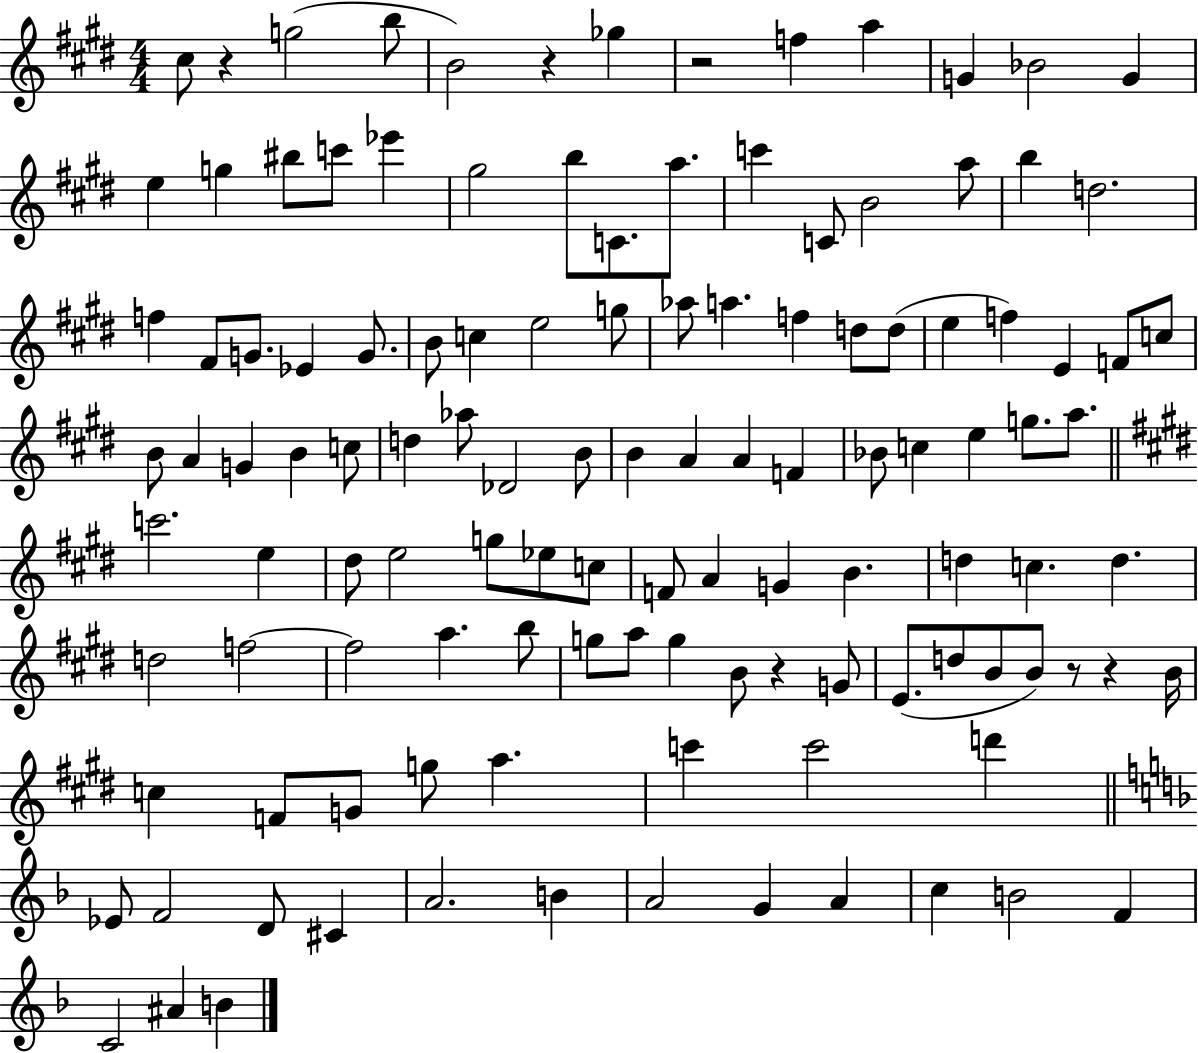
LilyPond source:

{
  \clef treble
  \numericTimeSignature
  \time 4/4
  \key e \major
  cis''8 r4 g''2( b''8 | b'2) r4 ges''4 | r2 f''4 a''4 | g'4 bes'2 g'4 | \break e''4 g''4 bis''8 c'''8 ees'''4 | gis''2 b''8 c'8. a''8. | c'''4 c'8 b'2 a''8 | b''4 d''2. | \break f''4 fis'8 g'8. ees'4 g'8. | b'8 c''4 e''2 g''8 | aes''8 a''4. f''4 d''8 d''8( | e''4 f''4) e'4 f'8 c''8 | \break b'8 a'4 g'4 b'4 c''8 | d''4 aes''8 des'2 b'8 | b'4 a'4 a'4 f'4 | bes'8 c''4 e''4 g''8. a''8. | \break \bar "||" \break \key e \major c'''2. e''4 | dis''8 e''2 g''8 ees''8 c''8 | f'8 a'4 g'4 b'4. | d''4 c''4. d''4. | \break d''2 f''2~ | f''2 a''4. b''8 | g''8 a''8 g''4 b'8 r4 g'8 | e'8.( d''8 b'8 b'8) r8 r4 b'16 | \break c''4 f'8 g'8 g''8 a''4. | c'''4 c'''2 d'''4 | \bar "||" \break \key d \minor ees'8 f'2 d'8 cis'4 | a'2. b'4 | a'2 g'4 a'4 | c''4 b'2 f'4 | \break c'2 ais'4 b'4 | \bar "|."
}